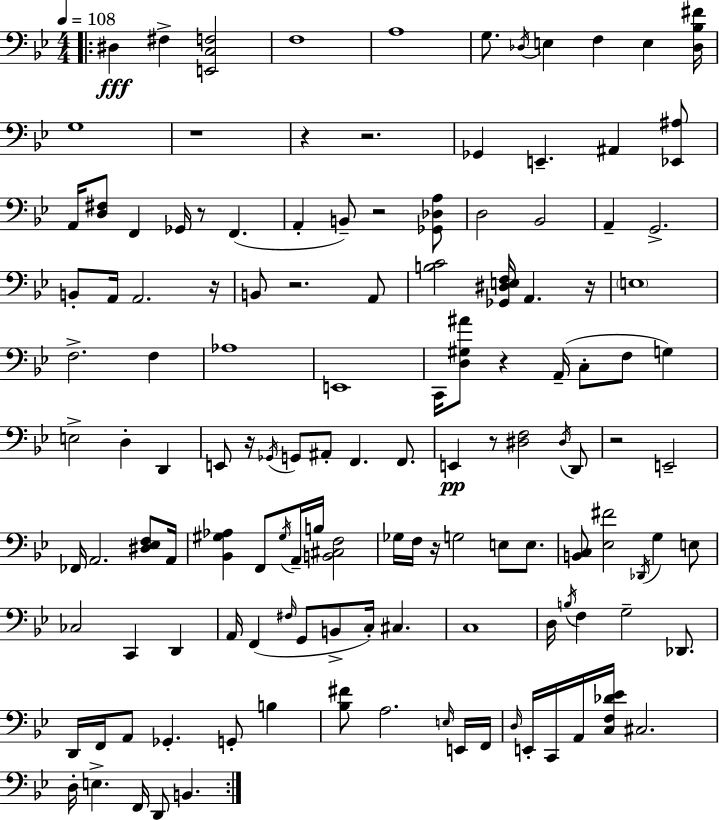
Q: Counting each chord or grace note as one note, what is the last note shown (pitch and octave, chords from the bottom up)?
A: B2